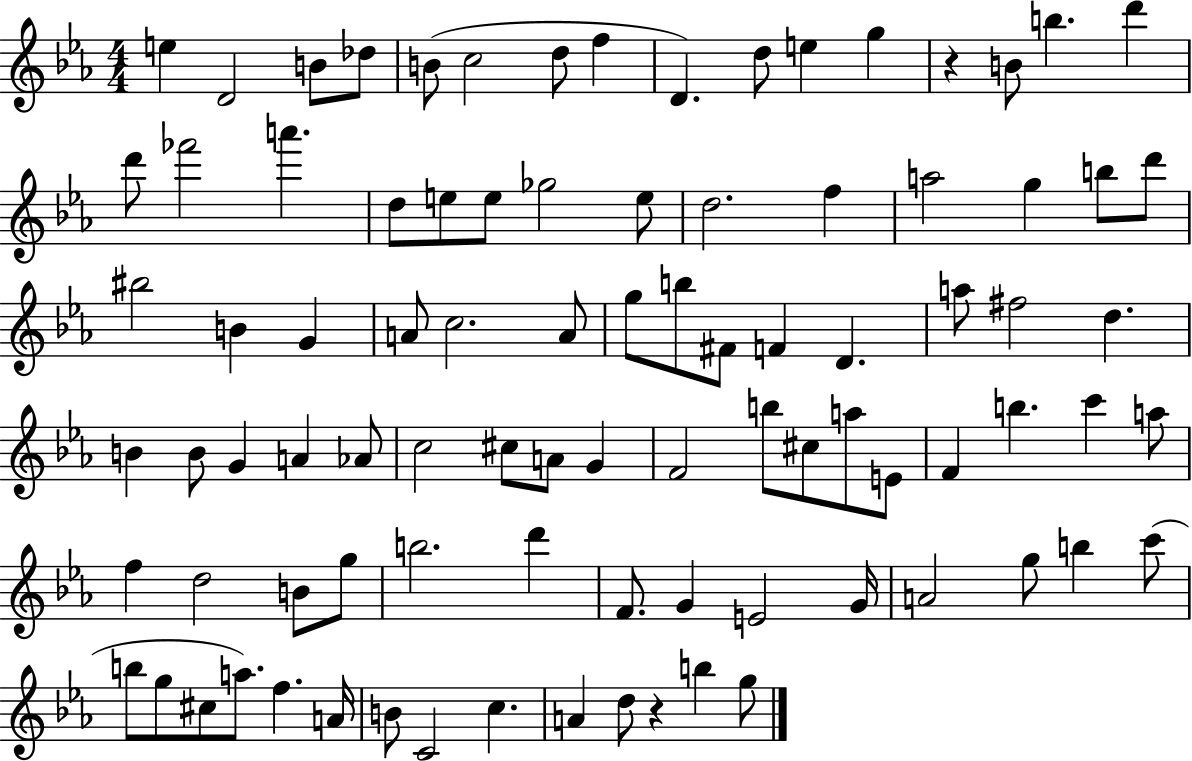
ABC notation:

X:1
T:
M:4/4
L:1/8
K:Eb
=e2 D4 =B _d | (=B c4 d f2 | D3) d =e2 g2 | z2 =B =b3 d'2 |
d' _f'4 =a'3 | d =e =e _g4 =e | d6 f2 | =a4 g2 =b d' |
^b4 =B2 G2 | =A c6 =A | g =b ^F =F2 D3 | =a ^f4 d3 |
=B2 =B G2 =A2 _A | c4 ^c =A G2 | F4 =b ^c =a =E | F2 =b3 c'2 =a |
f2 d4 =B g | =b6 d'2 | F3/2 G2 =E4 G/2 | =A4 g =b2 (c' |
=b g ^c =a3/2) f3 =A/2 | =B C4 c3 | =A2 d z2 =b2 g |]